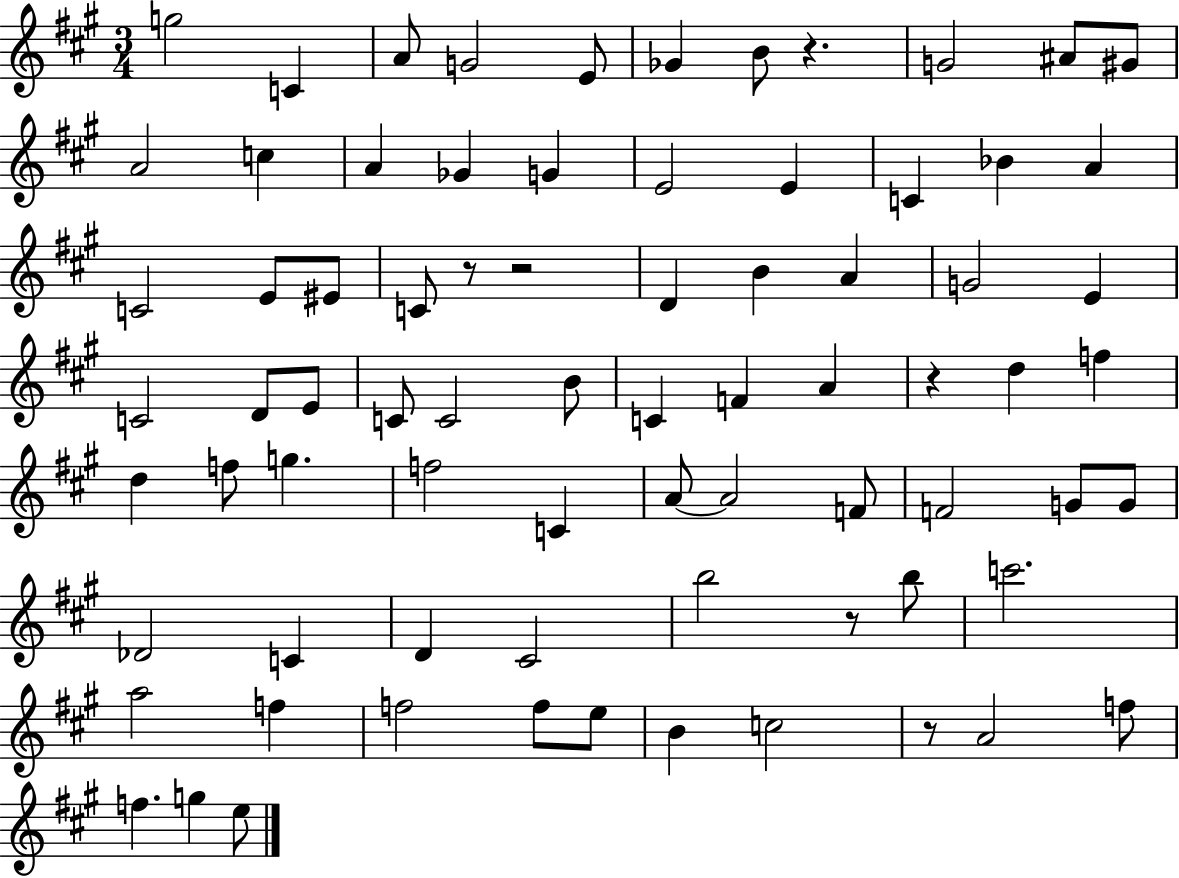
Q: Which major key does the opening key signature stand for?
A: A major